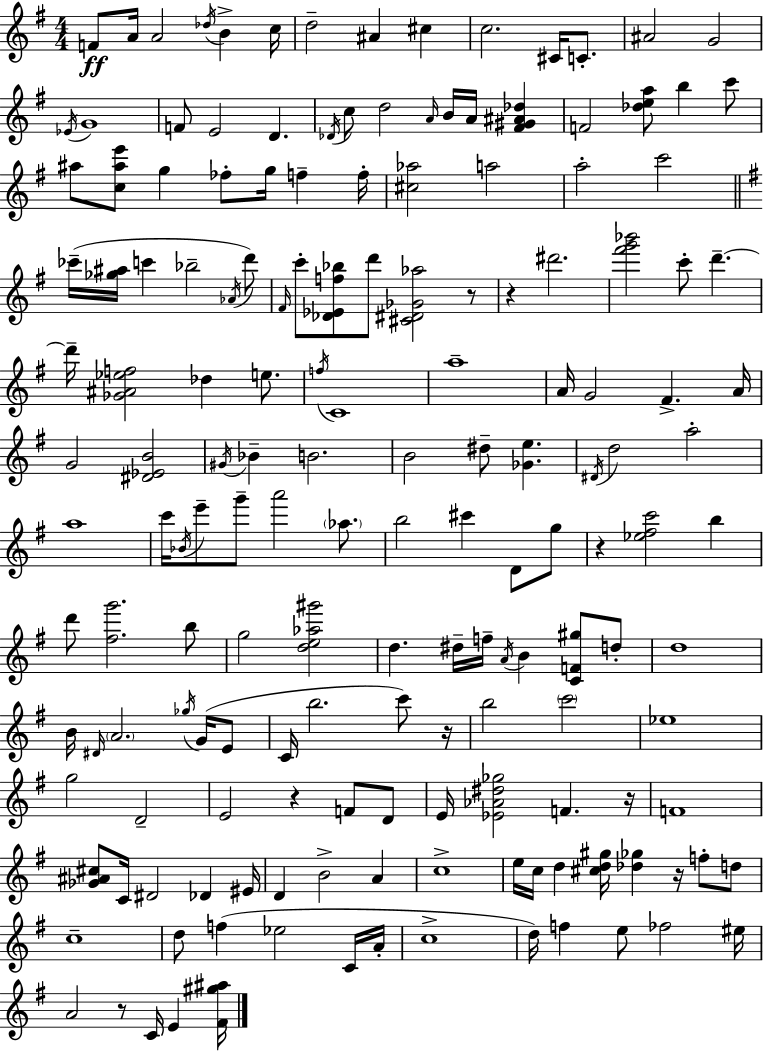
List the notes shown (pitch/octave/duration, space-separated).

F4/e A4/s A4/h {Db5/s} B4/q C5/s D5/h A#4/q C#5/q C5/h. C#4/s C4/e. A#4/h G4/h {Eb4/s} G4/w F4/e E4/h D4/q. {Db4/s} C5/e D5/h {A4/s} B4/s A4/s [F#4,G#4,A#4,Db5]/q F4/h [Db5,E5,A5]/e B5/q C6/e A#5/e [C5,A#5,E6]/e G5/q Fb5/e G5/s F5/q F5/s [C#5,Ab5]/h A5/h A5/h C6/h Cb6/s [Gb5,A#5]/s C6/q Bb5/h {Ab4/s} D6/e {F#4/s} C6/e [Db4,Eb4,F5,Bb5]/e D6/e [C#4,D#4,Gb4,Ab5]/h R/e R/q D#6/h. [F#6,G6,Bb6]/h C6/e D6/q. D6/s [Gb4,A#4,Eb5,F5]/h Db5/q E5/e. {F5/s} C4/w A5/w A4/s G4/h F#4/q. A4/s G4/h [D#4,Eb4,B4]/h {G#4/s} Bb4/q B4/h. B4/h D#5/e [Gb4,E5]/q. {D#4/s} D5/h A5/h A5/w C6/s {Bb4/s} E6/e G6/e A6/h Ab5/e. B5/h C#6/q D4/e G5/e R/q [Eb5,F#5,C6]/h B5/q D6/e [F#5,G6]/h. B5/e G5/h [D5,E5,Ab5,G#6]/h D5/q. D#5/s F5/s {A4/s} B4/q [C4,F4,G#5]/e D5/e D5/w B4/s {D#4/s} A4/h. {Gb5/s} G4/s E4/e C4/s B5/h. C6/e R/s B5/h C6/h Eb5/w G5/h D4/h E4/h R/q F4/e D4/e E4/s [Eb4,Ab4,D#5,Gb5]/h F4/q. R/s F4/w [Gb4,A#4,C#5]/e C4/s D#4/h Db4/q E#4/s D4/q B4/h A4/q C5/w E5/s C5/s D5/q [C#5,D5,G#5]/s [Db5,Gb5]/q R/s F5/e D5/e C5/w D5/e F5/q Eb5/h C4/s A4/s C5/w D5/s F5/q E5/e Fb5/h E#5/s A4/h R/e C4/s E4/q [F#4,G#5,A#5]/s